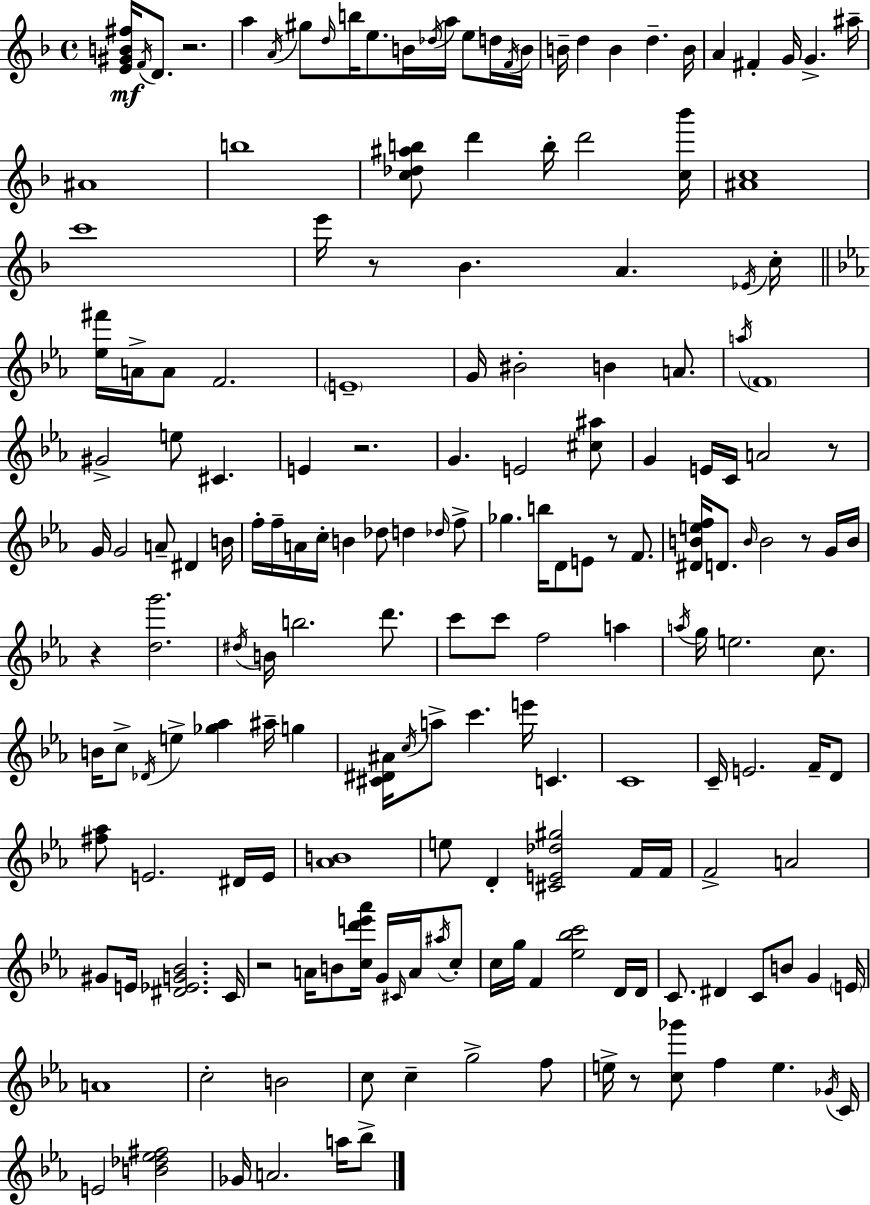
{
  \clef treble
  \time 4/4
  \defaultTimeSignature
  \key d \minor
  <e' gis' b' fis''>16\mf \acciaccatura { f'16 } d'8. r2. | a''4 \acciaccatura { a'16 } gis''8 \grace { d''16 } b''16 e''8. b'16 \acciaccatura { des''16 } a''16 e''8 d''16 \acciaccatura { f'16 } b'16 | b'16-- d''4 b'4 d''4.-- b'16 | a'4 fis'4-. g'16 g'4.-> ais''16-- | \break ais'1 | b''1 | <c'' des'' ais'' b''>8 d'''4 b''16-. d'''2 <c'' bes'''>16 | <ais' c''>1 | \break c'''1 | e'''16 r8 bes'4. a'4. \acciaccatura { ees'16 } c''16-. | \bar "||" \break \key c \minor <ees'' fis'''>16 a'16-> a'8 f'2. | \parenthesize e'1-- | g'16 bis'2-. b'4 a'8. | \acciaccatura { a''16 } \parenthesize f'1 | \break gis'2-> e''8 cis'4. | e'4 r2. | g'4. e'2 <cis'' ais''>8 | g'4 e'16 c'16 a'2 r8 | \break g'16 g'2 a'8-- dis'4 b'16 | f''16-. f''16-- a'16 c''16-. b'4 des''8 d''4 \grace { des''16 } f''8-> | ges''4. b''16 d'8 e'8 r8 f'8. | <dis' b' e'' f''>16 d'8. \grace { b'16 } b'2 r8 g'16 b'16 | \break r4 <d'' g'''>2. | \acciaccatura { dis''16 } b'16 b''2. d'''8. | c'''8 c'''8 f''2 a''4 | \acciaccatura { a''16 } g''16 e''2. c''8. | \break b'16 c''8-> \acciaccatura { des'16 } e''4-> <ges'' aes''>4 ais''16-- g''4 | <cis' dis' ais'>16 \acciaccatura { c''16 } a''8-> c'''4. e'''16 c'4. | c'1 | c'16-- e'2. f'16-- d'8 | \break <fis'' aes''>8 e'2. dis'16 e'16 | <aes' b'>1 | e''8 d'4-. <cis' e' des'' gis''>2 f'16 f'16 | f'2-> a'2 | \break gis'8 e'16 <dis' ees' g' bes'>2. c'16 | r2 a'16 b'8 <c'' d''' e''' aes'''>16 g'16 \grace { cis'16 } a'16 \acciaccatura { ais''16 } c''8-. | c''16 g''16 f'4 <ees'' bes'' c'''>2 d'16 d'16 | c'8. dis'4 c'8 b'8 g'4 \parenthesize e'16 | \break a'1 | c''2-. b'2 | c''8 c''4-- g''2-> f''8 | e''16-> r8 <c'' ges'''>8 f''4 e''4. \acciaccatura { ges'16 } c'16 | \break e'2 <b' des'' ees'' fis''>2 | ges'16 a'2. a''16 bes''8-> | \bar "|."
}